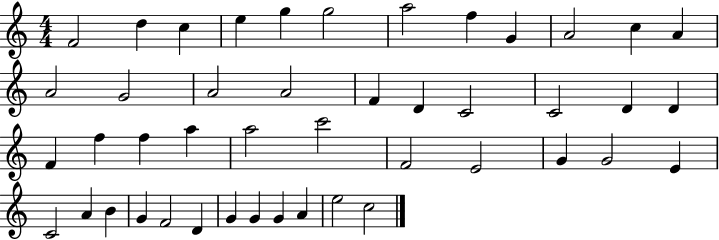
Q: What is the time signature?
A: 4/4